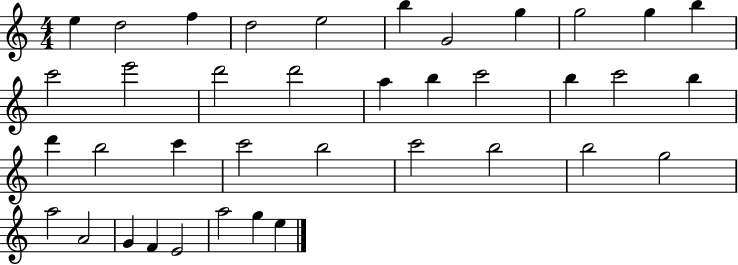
X:1
T:
M:4/4
L:1/8
K:C
e2 d4 f2 | d4 e4 | b2 G4 g2 | g4 g2 b2 |
c'4 e'4 | d'4 d'4 | a2 b2 c'4 | b2 c'4 b2 |
d'2 b4 c'2 | c'4 b4 | c'4 b4 | b4 g4 |
a4 A4 | G2 F2 E4 | a4 g2 e2 |]